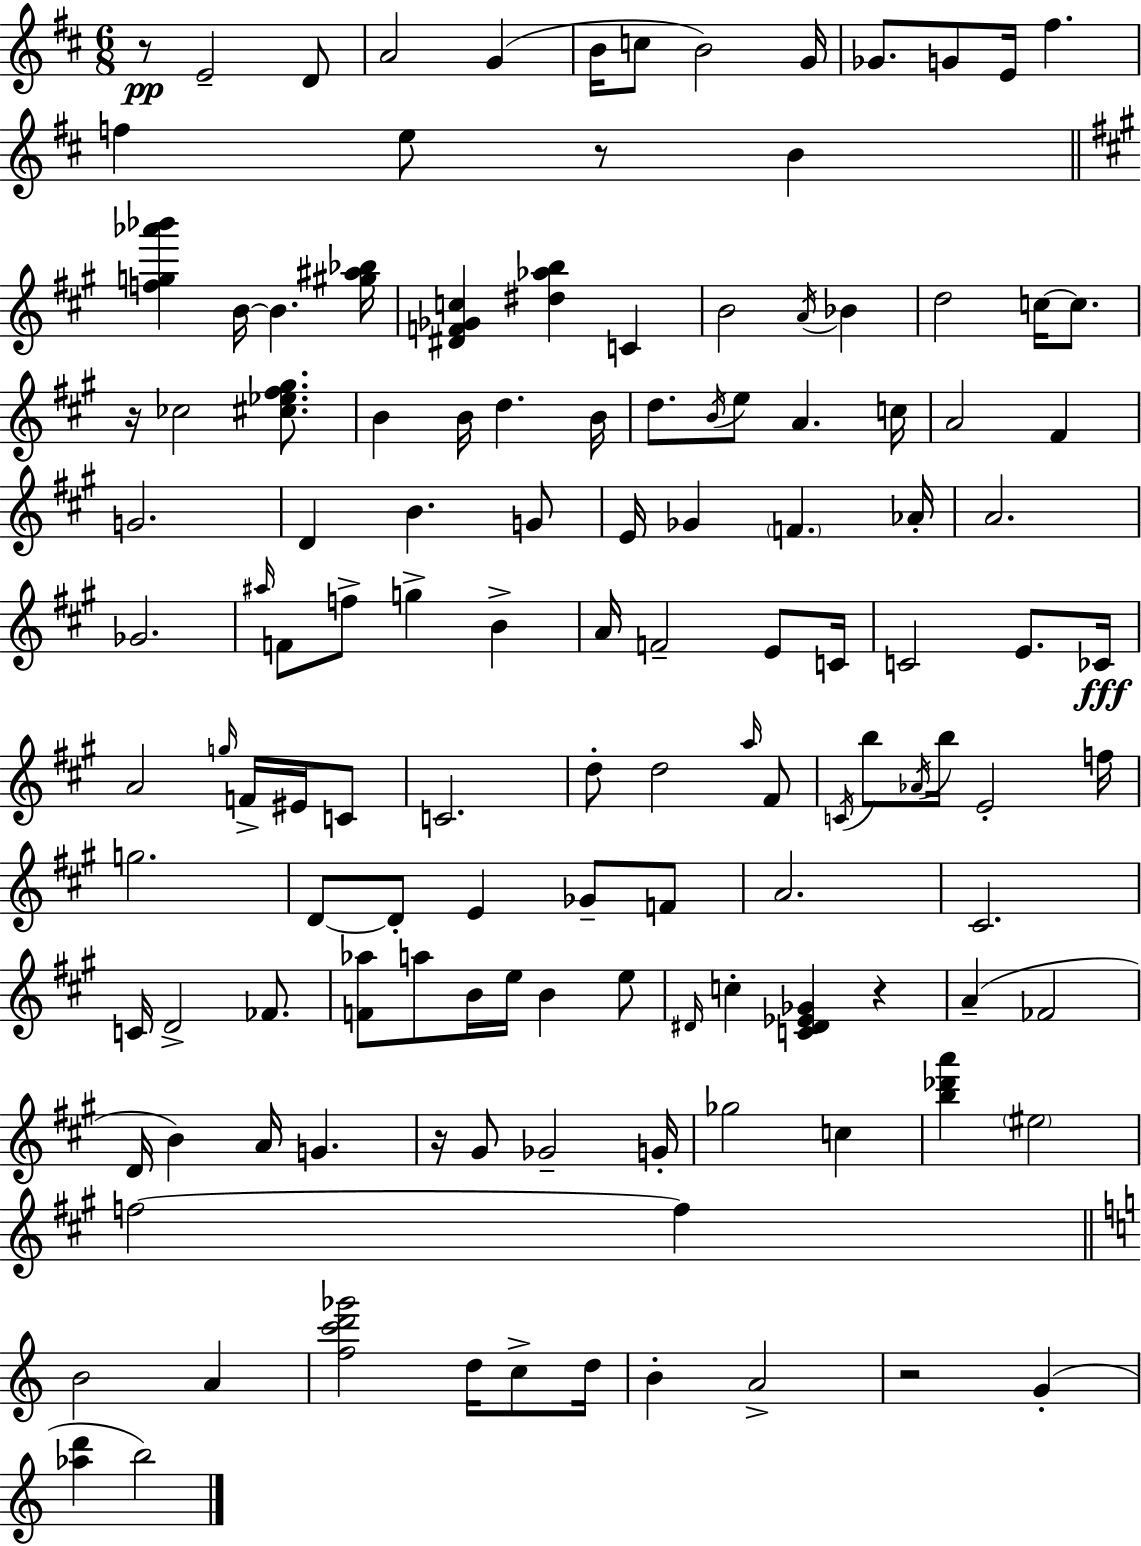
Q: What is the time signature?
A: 6/8